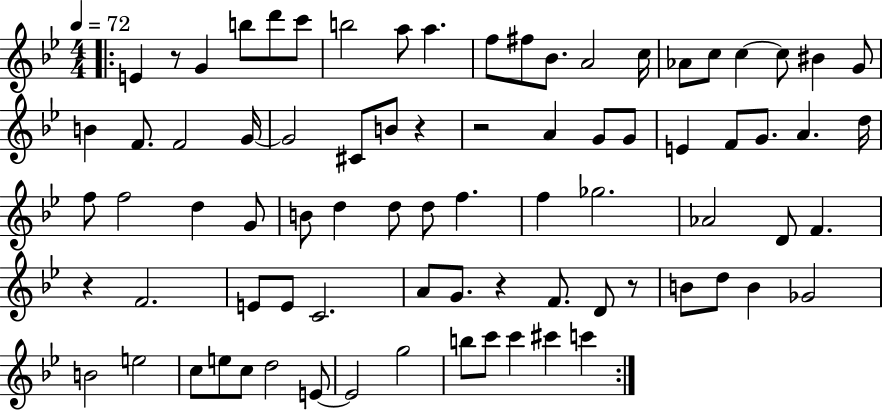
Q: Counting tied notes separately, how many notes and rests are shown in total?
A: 80